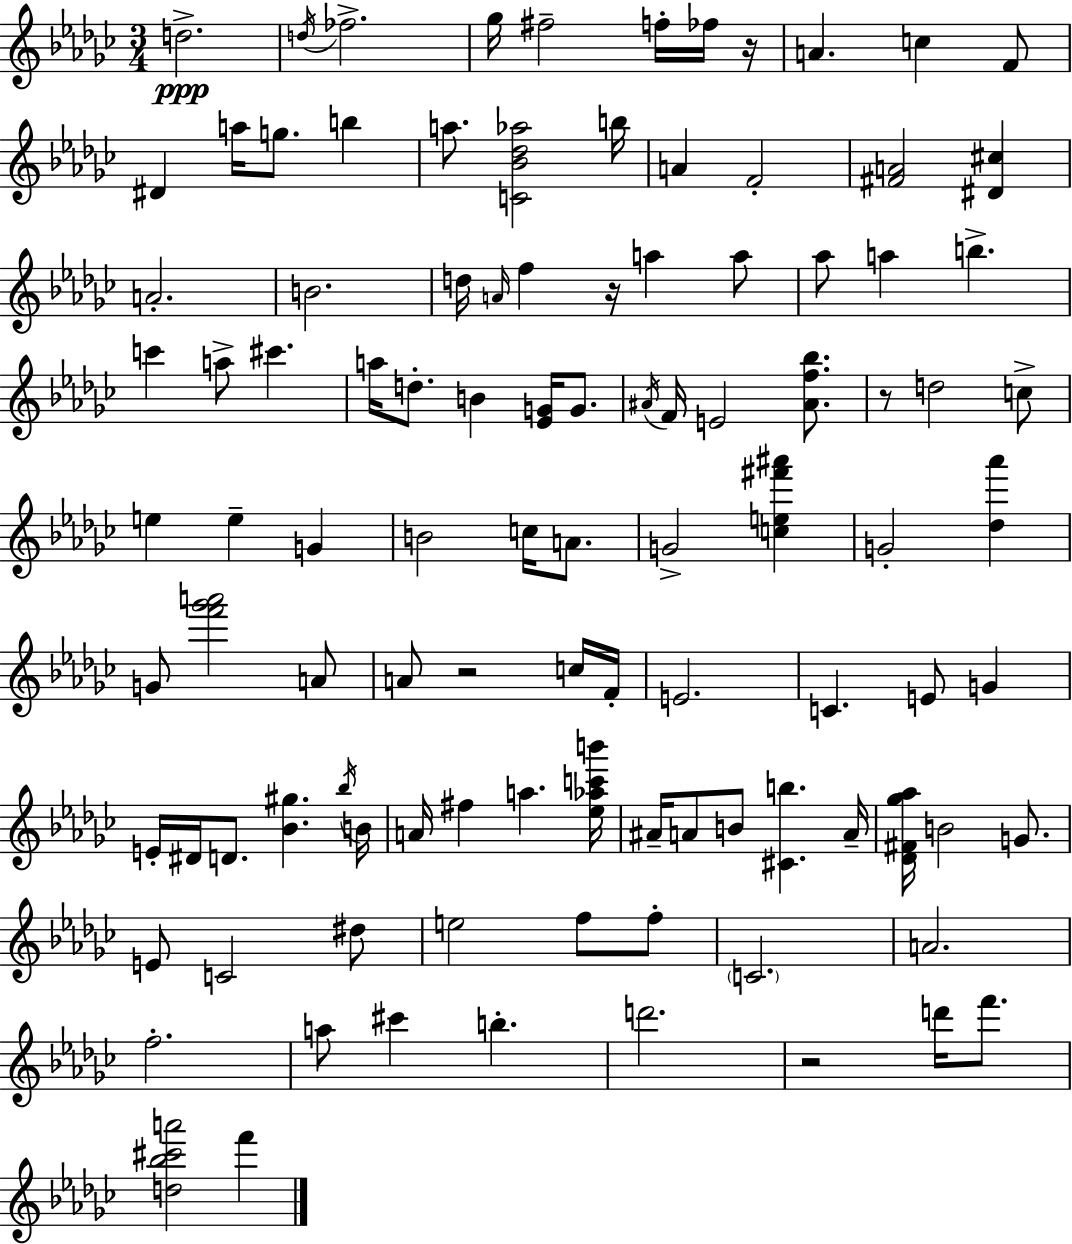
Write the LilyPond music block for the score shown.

{
  \clef treble
  \numericTimeSignature
  \time 3/4
  \key ees \minor
  d''2.->\ppp | \acciaccatura { d''16 } fes''2.-> | ges''16 fis''2-- f''16-. fes''16 r16 | a'4. c''4 f'8 | \break dis'4 a''16 g''8. b''4 | a''8. <c' bes' des'' aes''>2 b''16 | a'4 f'2-. | <fis' a'>2 <dis' cis''>4 | \break a'2.-. | b'2. | d''16 \grace { a'16 } f''4 r16 a''4 a''8 | aes''8 a''4 b''4.-> | \break c'''4 a''8-> cis'''4. | a''16 d''8.-. b'4 <ees' g'>16 g'8. | \acciaccatura { ais'16 } f'16 e'2 <ais' f'' bes''>8. | r8 d''2 c''8-> | \break e''4 e''4-- g'4 | b'2 c''16 a'8. | g'2-> <c'' e'' fis''' ais'''>4 | g'2-. <des'' aes'''>4 | \break g'8 <f''' ges''' a'''>2 a'8 | a'8 r2 c''16 f'16-. | e'2. | c'4. e'8 g'4 | \break e'16-. dis'16 d'8. <bes' gis''>4. \acciaccatura { bes''16 } b'16 | a'16 fis''4 a''4. <ees'' aes'' c''' b'''>16 | ais'16-- a'8 b'8 <cis' b''>4. a'16-- | <des' fis' ges'' aes''>16 b'2 g'8. | \break e'8 c'2 dis''8 | e''2 f''8 f''8-. | \parenthesize c'2. | a'2. | \break f''2.-. | a''8 cis'''4 b''4.-. | d'''2. | r2 d'''16 f'''8. | \break <d'' bes'' cis''' a'''>2 f'''4 | \bar "|."
}